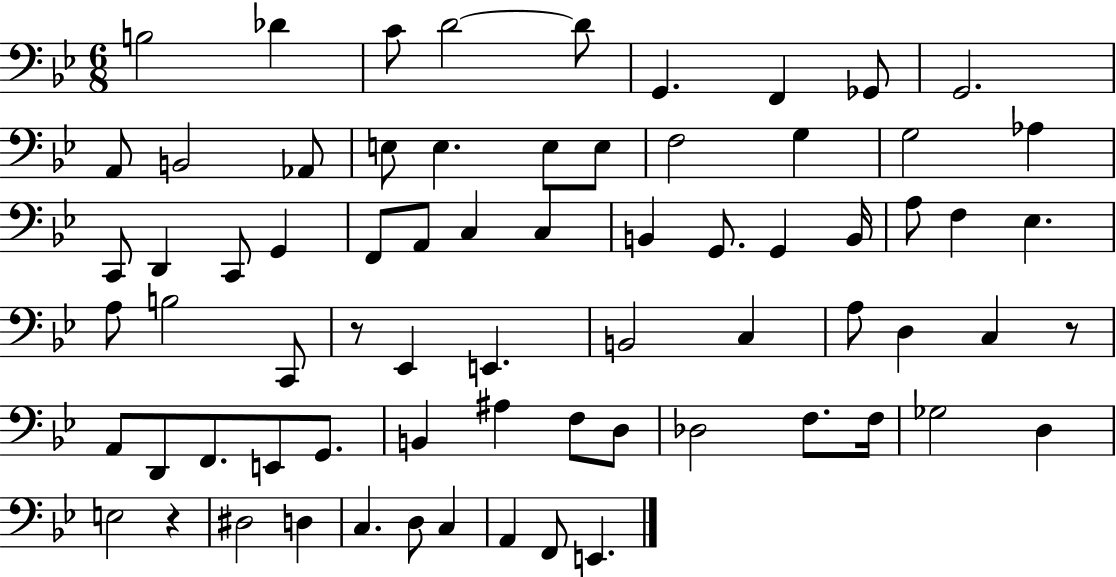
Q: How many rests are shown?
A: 3